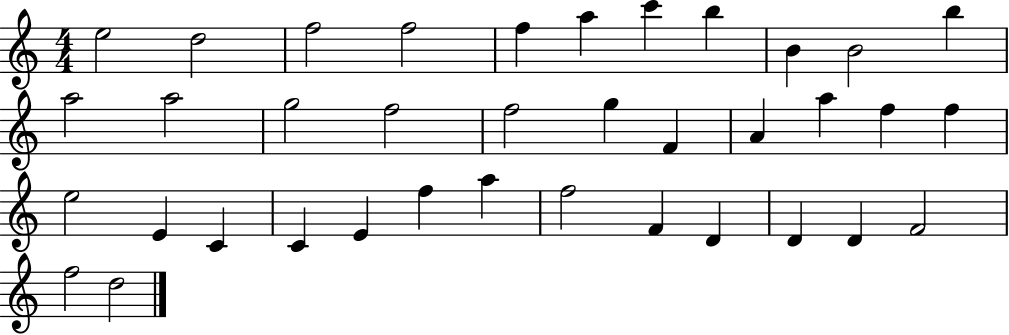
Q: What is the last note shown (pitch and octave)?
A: D5